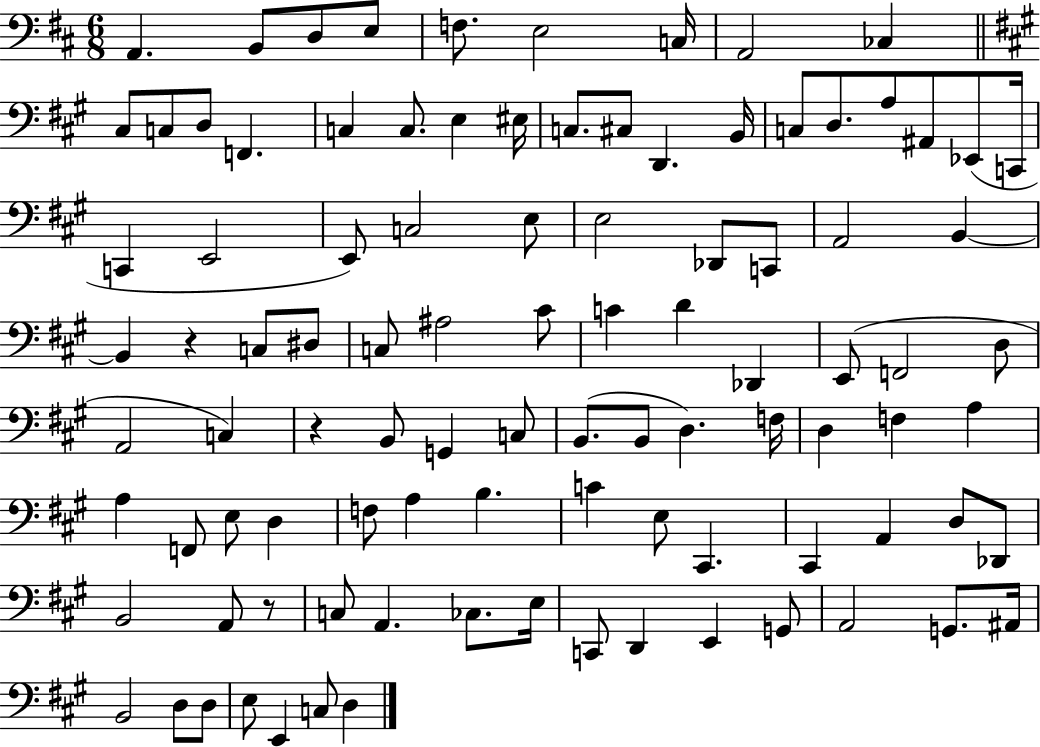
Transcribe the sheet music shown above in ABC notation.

X:1
T:
M:6/8
L:1/8
K:D clef=bass
A,,3 B,, D, E, | =F,3/2 E,4 =C,/2 | A,,4 _C,2 ||
K:A clef=bass
C, =C, D, =F,,3 | =C,2 =C,3/2 E,2 ^E,/2 | =C,3/2 ^C, D,,3 B,,/2 | =C, D,3/2 A, ^A,, (_E,, =C,,/2 |
=C,,2 E,,4 | E,,) =C,4 E, | E,4 _D,, =C,, | A,,4 B,,2- |
B,,2 z2 =C, ^D, | =C, ^A,4 ^C | =C2 D2 _D,,2 | (E,, =F,,4 D, |
A,,4 =C,2) | z2 B,, =G,,2 =C, | (B,,3/2 B,, D,3) =F,/2 | D,2 =F,2 A,2 |
A,2 =F,, E, D,2 | =F, A,2 B,3 | =C2 E, ^C,,3 | C,,2 A,,2 D, _D,, |
B,,4 A,, z | =C, A,,3 _C,3/2 E,/2 | =C,, D,,2 E,,2 =G,, | A,,4 =G,,3/2 ^A,,/2 |
B,,4 D, D, | E, E,,2 =C, D,2 |]